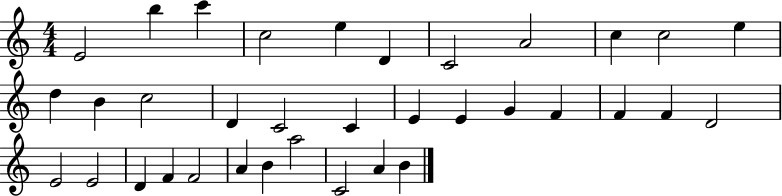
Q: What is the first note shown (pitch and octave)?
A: E4